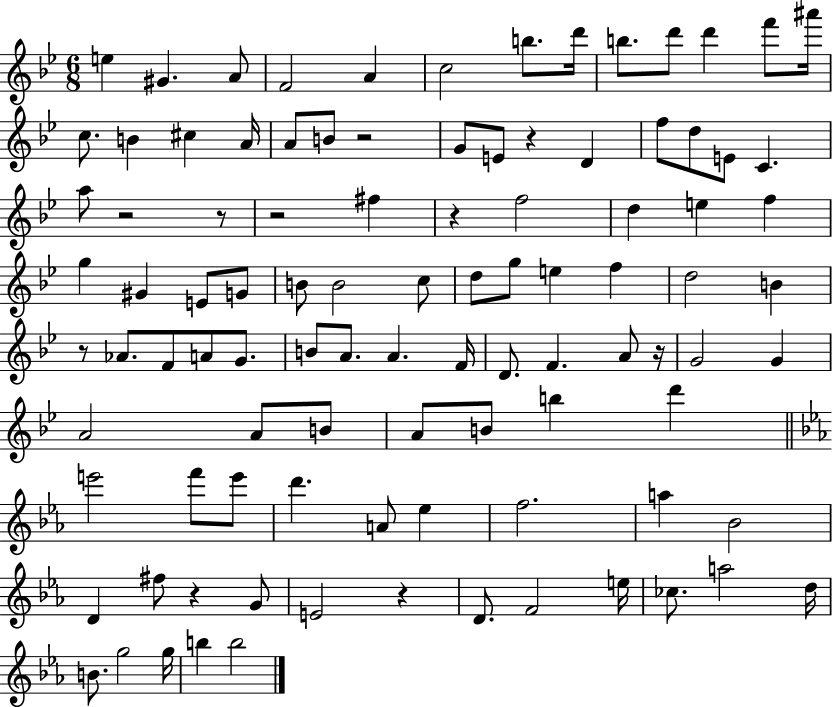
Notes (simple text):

E5/q G#4/q. A4/e F4/h A4/q C5/h B5/e. D6/s B5/e. D6/e D6/q F6/e A#6/s C5/e. B4/q C#5/q A4/s A4/e B4/e R/h G4/e E4/e R/q D4/q F5/e D5/e E4/e C4/q. A5/e R/h R/e R/h F#5/q R/q F5/h D5/q E5/q F5/q G5/q G#4/q E4/e G4/e B4/e B4/h C5/e D5/e G5/e E5/q F5/q D5/h B4/q R/e Ab4/e. F4/e A4/e G4/e. B4/e A4/e. A4/q. F4/s D4/e. F4/q. A4/e R/s G4/h G4/q A4/h A4/e B4/e A4/e B4/e B5/q D6/q E6/h F6/e E6/e D6/q. A4/e Eb5/q F5/h. A5/q Bb4/h D4/q F#5/e R/q G4/e E4/h R/q D4/e. F4/h E5/s Cb5/e. A5/h D5/s B4/e. G5/h G5/s B5/q B5/h